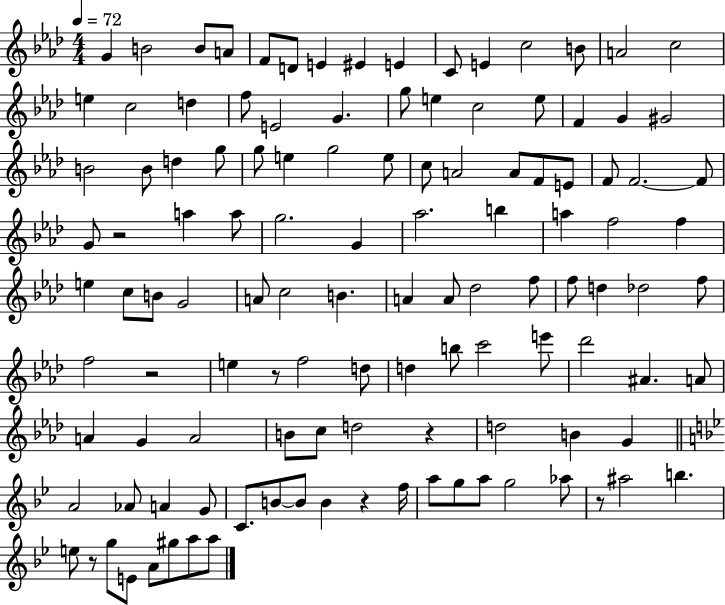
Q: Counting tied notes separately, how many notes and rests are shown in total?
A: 119